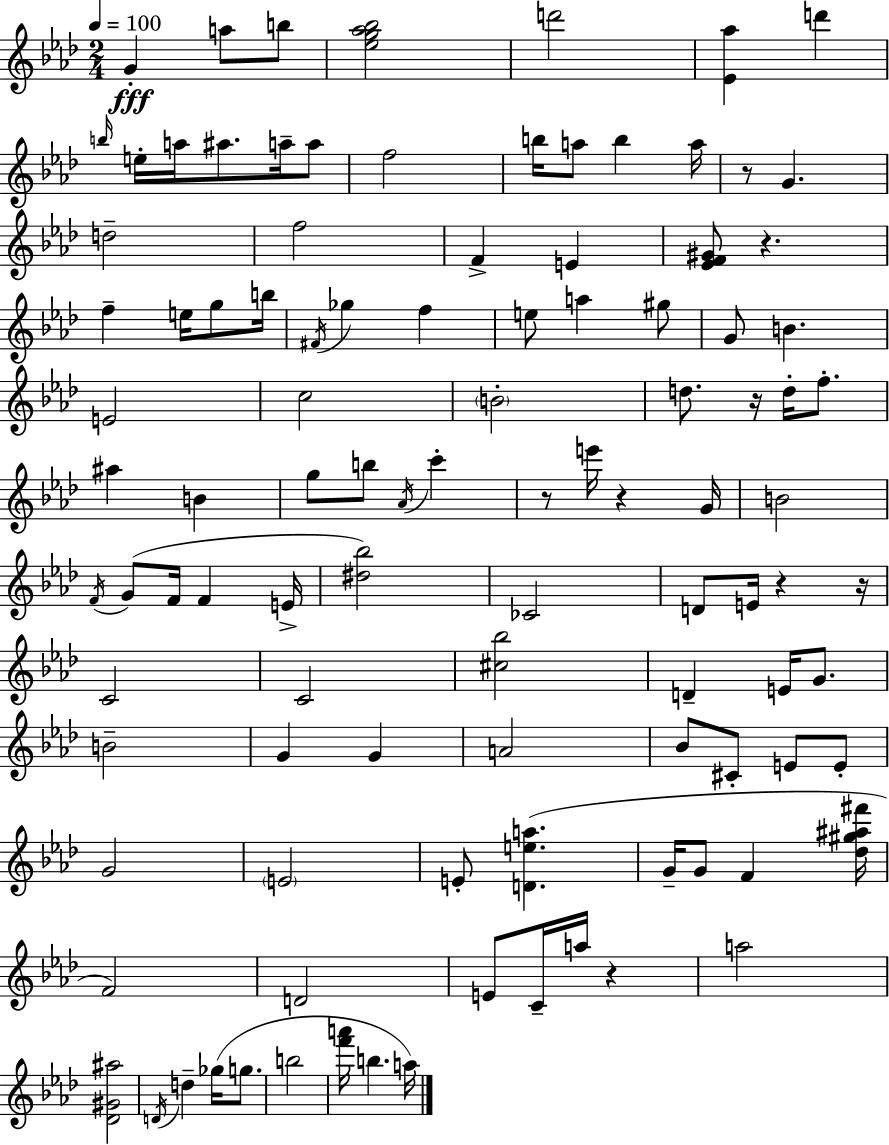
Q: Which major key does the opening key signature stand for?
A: Ab major